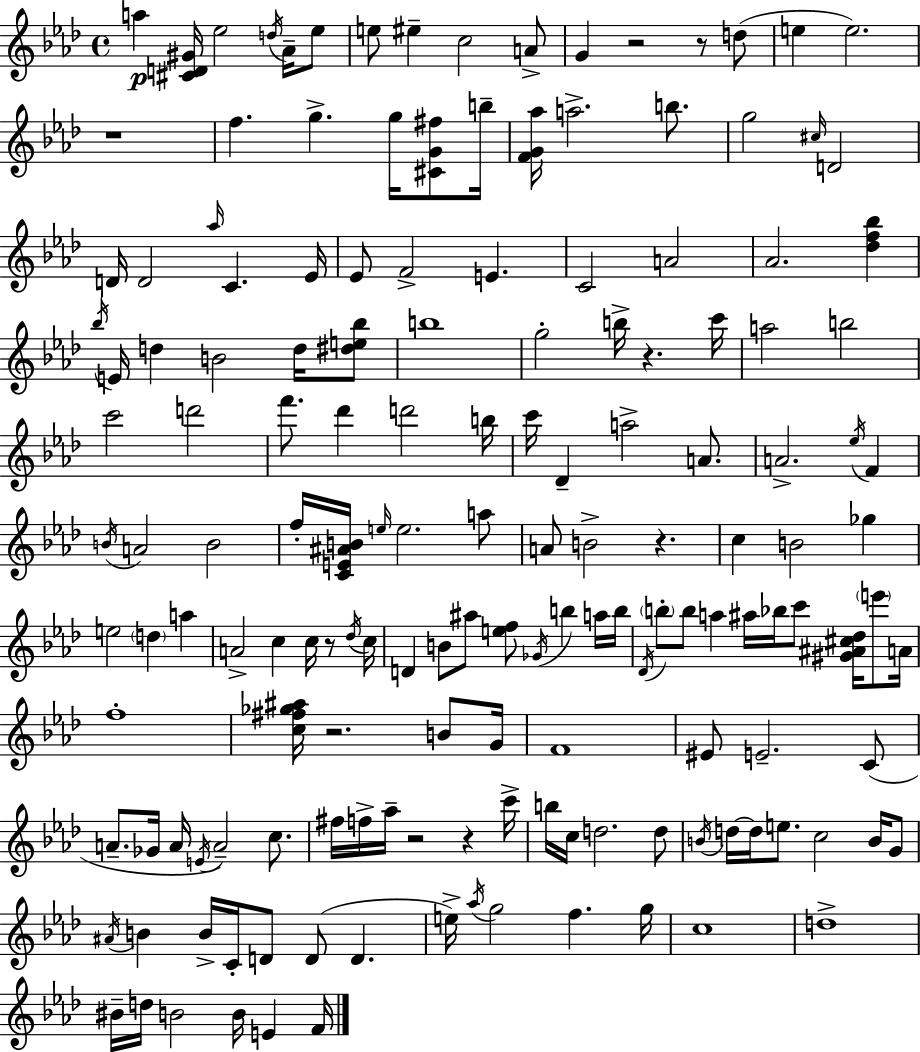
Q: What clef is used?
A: treble